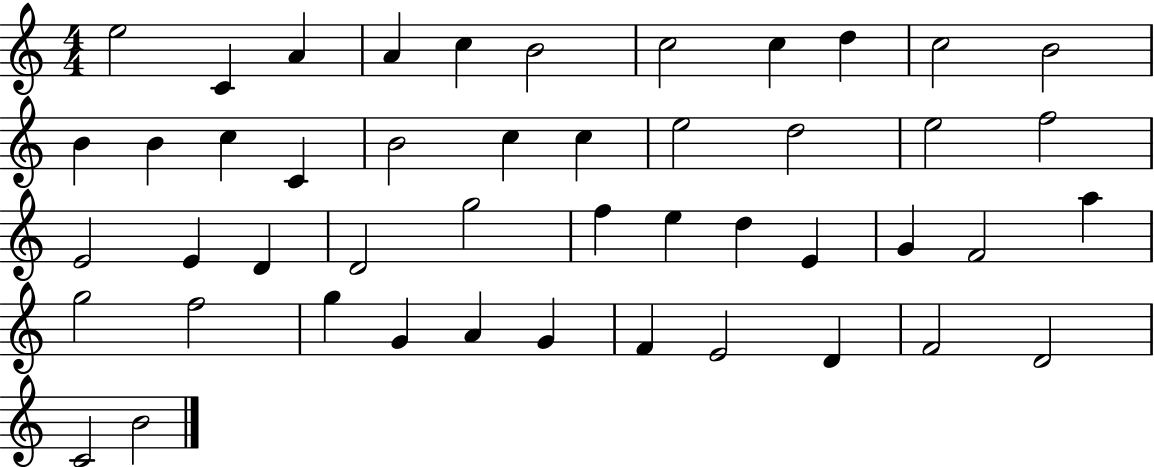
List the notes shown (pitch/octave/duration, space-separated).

E5/h C4/q A4/q A4/q C5/q B4/h C5/h C5/q D5/q C5/h B4/h B4/q B4/q C5/q C4/q B4/h C5/q C5/q E5/h D5/h E5/h F5/h E4/h E4/q D4/q D4/h G5/h F5/q E5/q D5/q E4/q G4/q F4/h A5/q G5/h F5/h G5/q G4/q A4/q G4/q F4/q E4/h D4/q F4/h D4/h C4/h B4/h